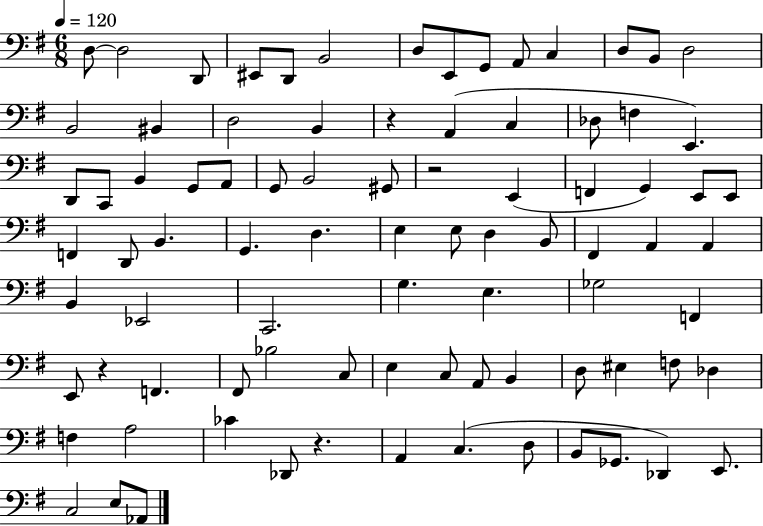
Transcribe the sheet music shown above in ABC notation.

X:1
T:
M:6/8
L:1/8
Q:1/4=120
K:G clef=bass
D,- D,4 D,, | ^E,, D,, B,,4 | D, E,, G,, A,, C,2 | D, B,, D,4 |
B,,4 ^B,,2 | D,4 B,,2 | z2 (A,,2 C,2 | _D, =F,2 E,,3) |
D,, C,, B,,2 G,, A,, | G,, B,,4 ^G,, | z4 (E,,2 | =F,,2 G,,2) E,, E,, |
=F,,2 D,, B,,3 | G,,3 D,3 | E,2 E, D,2 B,, | F,,2 A,,2 A,,2 |
B,,2 _E,,4 | C,,6 | G,3 E,3 | _G,4 =F,,2 |
E,, z2 =F,,3 | F,, _B,4 C, | E,2 C, A,, B,,2 | D, ^E,2 =F, _D,2 |
=F,2 A,4 | _C2 _D,, z3 | A,,2 (C,3 D, | B,, _G,,3/2 _D,,2) E,,3/2 |
C,4 E, _A,, |]